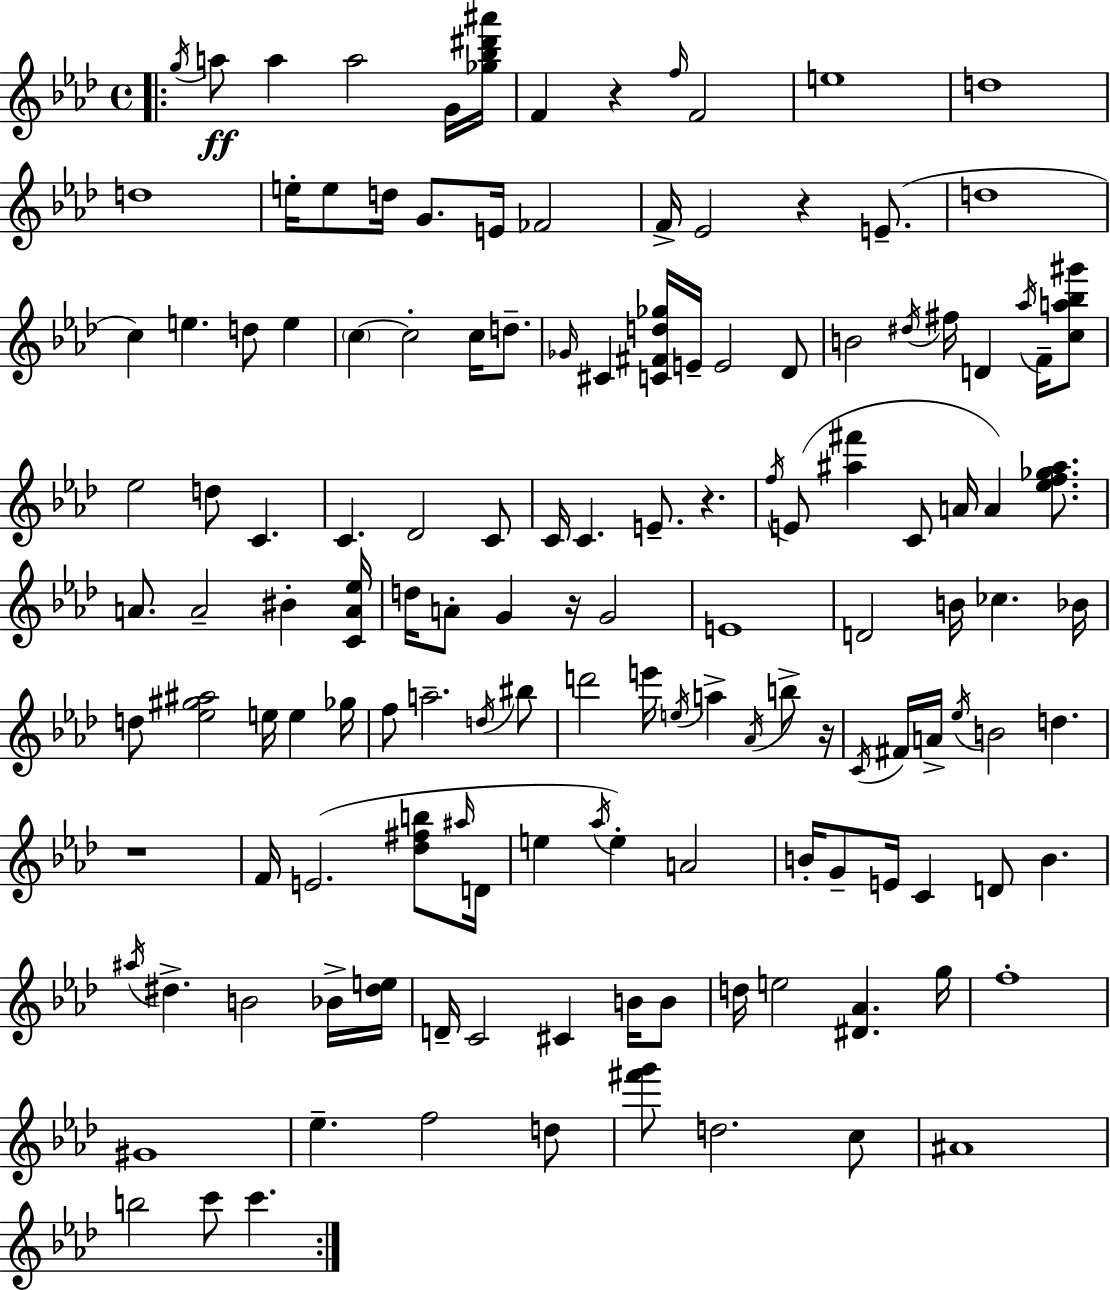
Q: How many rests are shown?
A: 6